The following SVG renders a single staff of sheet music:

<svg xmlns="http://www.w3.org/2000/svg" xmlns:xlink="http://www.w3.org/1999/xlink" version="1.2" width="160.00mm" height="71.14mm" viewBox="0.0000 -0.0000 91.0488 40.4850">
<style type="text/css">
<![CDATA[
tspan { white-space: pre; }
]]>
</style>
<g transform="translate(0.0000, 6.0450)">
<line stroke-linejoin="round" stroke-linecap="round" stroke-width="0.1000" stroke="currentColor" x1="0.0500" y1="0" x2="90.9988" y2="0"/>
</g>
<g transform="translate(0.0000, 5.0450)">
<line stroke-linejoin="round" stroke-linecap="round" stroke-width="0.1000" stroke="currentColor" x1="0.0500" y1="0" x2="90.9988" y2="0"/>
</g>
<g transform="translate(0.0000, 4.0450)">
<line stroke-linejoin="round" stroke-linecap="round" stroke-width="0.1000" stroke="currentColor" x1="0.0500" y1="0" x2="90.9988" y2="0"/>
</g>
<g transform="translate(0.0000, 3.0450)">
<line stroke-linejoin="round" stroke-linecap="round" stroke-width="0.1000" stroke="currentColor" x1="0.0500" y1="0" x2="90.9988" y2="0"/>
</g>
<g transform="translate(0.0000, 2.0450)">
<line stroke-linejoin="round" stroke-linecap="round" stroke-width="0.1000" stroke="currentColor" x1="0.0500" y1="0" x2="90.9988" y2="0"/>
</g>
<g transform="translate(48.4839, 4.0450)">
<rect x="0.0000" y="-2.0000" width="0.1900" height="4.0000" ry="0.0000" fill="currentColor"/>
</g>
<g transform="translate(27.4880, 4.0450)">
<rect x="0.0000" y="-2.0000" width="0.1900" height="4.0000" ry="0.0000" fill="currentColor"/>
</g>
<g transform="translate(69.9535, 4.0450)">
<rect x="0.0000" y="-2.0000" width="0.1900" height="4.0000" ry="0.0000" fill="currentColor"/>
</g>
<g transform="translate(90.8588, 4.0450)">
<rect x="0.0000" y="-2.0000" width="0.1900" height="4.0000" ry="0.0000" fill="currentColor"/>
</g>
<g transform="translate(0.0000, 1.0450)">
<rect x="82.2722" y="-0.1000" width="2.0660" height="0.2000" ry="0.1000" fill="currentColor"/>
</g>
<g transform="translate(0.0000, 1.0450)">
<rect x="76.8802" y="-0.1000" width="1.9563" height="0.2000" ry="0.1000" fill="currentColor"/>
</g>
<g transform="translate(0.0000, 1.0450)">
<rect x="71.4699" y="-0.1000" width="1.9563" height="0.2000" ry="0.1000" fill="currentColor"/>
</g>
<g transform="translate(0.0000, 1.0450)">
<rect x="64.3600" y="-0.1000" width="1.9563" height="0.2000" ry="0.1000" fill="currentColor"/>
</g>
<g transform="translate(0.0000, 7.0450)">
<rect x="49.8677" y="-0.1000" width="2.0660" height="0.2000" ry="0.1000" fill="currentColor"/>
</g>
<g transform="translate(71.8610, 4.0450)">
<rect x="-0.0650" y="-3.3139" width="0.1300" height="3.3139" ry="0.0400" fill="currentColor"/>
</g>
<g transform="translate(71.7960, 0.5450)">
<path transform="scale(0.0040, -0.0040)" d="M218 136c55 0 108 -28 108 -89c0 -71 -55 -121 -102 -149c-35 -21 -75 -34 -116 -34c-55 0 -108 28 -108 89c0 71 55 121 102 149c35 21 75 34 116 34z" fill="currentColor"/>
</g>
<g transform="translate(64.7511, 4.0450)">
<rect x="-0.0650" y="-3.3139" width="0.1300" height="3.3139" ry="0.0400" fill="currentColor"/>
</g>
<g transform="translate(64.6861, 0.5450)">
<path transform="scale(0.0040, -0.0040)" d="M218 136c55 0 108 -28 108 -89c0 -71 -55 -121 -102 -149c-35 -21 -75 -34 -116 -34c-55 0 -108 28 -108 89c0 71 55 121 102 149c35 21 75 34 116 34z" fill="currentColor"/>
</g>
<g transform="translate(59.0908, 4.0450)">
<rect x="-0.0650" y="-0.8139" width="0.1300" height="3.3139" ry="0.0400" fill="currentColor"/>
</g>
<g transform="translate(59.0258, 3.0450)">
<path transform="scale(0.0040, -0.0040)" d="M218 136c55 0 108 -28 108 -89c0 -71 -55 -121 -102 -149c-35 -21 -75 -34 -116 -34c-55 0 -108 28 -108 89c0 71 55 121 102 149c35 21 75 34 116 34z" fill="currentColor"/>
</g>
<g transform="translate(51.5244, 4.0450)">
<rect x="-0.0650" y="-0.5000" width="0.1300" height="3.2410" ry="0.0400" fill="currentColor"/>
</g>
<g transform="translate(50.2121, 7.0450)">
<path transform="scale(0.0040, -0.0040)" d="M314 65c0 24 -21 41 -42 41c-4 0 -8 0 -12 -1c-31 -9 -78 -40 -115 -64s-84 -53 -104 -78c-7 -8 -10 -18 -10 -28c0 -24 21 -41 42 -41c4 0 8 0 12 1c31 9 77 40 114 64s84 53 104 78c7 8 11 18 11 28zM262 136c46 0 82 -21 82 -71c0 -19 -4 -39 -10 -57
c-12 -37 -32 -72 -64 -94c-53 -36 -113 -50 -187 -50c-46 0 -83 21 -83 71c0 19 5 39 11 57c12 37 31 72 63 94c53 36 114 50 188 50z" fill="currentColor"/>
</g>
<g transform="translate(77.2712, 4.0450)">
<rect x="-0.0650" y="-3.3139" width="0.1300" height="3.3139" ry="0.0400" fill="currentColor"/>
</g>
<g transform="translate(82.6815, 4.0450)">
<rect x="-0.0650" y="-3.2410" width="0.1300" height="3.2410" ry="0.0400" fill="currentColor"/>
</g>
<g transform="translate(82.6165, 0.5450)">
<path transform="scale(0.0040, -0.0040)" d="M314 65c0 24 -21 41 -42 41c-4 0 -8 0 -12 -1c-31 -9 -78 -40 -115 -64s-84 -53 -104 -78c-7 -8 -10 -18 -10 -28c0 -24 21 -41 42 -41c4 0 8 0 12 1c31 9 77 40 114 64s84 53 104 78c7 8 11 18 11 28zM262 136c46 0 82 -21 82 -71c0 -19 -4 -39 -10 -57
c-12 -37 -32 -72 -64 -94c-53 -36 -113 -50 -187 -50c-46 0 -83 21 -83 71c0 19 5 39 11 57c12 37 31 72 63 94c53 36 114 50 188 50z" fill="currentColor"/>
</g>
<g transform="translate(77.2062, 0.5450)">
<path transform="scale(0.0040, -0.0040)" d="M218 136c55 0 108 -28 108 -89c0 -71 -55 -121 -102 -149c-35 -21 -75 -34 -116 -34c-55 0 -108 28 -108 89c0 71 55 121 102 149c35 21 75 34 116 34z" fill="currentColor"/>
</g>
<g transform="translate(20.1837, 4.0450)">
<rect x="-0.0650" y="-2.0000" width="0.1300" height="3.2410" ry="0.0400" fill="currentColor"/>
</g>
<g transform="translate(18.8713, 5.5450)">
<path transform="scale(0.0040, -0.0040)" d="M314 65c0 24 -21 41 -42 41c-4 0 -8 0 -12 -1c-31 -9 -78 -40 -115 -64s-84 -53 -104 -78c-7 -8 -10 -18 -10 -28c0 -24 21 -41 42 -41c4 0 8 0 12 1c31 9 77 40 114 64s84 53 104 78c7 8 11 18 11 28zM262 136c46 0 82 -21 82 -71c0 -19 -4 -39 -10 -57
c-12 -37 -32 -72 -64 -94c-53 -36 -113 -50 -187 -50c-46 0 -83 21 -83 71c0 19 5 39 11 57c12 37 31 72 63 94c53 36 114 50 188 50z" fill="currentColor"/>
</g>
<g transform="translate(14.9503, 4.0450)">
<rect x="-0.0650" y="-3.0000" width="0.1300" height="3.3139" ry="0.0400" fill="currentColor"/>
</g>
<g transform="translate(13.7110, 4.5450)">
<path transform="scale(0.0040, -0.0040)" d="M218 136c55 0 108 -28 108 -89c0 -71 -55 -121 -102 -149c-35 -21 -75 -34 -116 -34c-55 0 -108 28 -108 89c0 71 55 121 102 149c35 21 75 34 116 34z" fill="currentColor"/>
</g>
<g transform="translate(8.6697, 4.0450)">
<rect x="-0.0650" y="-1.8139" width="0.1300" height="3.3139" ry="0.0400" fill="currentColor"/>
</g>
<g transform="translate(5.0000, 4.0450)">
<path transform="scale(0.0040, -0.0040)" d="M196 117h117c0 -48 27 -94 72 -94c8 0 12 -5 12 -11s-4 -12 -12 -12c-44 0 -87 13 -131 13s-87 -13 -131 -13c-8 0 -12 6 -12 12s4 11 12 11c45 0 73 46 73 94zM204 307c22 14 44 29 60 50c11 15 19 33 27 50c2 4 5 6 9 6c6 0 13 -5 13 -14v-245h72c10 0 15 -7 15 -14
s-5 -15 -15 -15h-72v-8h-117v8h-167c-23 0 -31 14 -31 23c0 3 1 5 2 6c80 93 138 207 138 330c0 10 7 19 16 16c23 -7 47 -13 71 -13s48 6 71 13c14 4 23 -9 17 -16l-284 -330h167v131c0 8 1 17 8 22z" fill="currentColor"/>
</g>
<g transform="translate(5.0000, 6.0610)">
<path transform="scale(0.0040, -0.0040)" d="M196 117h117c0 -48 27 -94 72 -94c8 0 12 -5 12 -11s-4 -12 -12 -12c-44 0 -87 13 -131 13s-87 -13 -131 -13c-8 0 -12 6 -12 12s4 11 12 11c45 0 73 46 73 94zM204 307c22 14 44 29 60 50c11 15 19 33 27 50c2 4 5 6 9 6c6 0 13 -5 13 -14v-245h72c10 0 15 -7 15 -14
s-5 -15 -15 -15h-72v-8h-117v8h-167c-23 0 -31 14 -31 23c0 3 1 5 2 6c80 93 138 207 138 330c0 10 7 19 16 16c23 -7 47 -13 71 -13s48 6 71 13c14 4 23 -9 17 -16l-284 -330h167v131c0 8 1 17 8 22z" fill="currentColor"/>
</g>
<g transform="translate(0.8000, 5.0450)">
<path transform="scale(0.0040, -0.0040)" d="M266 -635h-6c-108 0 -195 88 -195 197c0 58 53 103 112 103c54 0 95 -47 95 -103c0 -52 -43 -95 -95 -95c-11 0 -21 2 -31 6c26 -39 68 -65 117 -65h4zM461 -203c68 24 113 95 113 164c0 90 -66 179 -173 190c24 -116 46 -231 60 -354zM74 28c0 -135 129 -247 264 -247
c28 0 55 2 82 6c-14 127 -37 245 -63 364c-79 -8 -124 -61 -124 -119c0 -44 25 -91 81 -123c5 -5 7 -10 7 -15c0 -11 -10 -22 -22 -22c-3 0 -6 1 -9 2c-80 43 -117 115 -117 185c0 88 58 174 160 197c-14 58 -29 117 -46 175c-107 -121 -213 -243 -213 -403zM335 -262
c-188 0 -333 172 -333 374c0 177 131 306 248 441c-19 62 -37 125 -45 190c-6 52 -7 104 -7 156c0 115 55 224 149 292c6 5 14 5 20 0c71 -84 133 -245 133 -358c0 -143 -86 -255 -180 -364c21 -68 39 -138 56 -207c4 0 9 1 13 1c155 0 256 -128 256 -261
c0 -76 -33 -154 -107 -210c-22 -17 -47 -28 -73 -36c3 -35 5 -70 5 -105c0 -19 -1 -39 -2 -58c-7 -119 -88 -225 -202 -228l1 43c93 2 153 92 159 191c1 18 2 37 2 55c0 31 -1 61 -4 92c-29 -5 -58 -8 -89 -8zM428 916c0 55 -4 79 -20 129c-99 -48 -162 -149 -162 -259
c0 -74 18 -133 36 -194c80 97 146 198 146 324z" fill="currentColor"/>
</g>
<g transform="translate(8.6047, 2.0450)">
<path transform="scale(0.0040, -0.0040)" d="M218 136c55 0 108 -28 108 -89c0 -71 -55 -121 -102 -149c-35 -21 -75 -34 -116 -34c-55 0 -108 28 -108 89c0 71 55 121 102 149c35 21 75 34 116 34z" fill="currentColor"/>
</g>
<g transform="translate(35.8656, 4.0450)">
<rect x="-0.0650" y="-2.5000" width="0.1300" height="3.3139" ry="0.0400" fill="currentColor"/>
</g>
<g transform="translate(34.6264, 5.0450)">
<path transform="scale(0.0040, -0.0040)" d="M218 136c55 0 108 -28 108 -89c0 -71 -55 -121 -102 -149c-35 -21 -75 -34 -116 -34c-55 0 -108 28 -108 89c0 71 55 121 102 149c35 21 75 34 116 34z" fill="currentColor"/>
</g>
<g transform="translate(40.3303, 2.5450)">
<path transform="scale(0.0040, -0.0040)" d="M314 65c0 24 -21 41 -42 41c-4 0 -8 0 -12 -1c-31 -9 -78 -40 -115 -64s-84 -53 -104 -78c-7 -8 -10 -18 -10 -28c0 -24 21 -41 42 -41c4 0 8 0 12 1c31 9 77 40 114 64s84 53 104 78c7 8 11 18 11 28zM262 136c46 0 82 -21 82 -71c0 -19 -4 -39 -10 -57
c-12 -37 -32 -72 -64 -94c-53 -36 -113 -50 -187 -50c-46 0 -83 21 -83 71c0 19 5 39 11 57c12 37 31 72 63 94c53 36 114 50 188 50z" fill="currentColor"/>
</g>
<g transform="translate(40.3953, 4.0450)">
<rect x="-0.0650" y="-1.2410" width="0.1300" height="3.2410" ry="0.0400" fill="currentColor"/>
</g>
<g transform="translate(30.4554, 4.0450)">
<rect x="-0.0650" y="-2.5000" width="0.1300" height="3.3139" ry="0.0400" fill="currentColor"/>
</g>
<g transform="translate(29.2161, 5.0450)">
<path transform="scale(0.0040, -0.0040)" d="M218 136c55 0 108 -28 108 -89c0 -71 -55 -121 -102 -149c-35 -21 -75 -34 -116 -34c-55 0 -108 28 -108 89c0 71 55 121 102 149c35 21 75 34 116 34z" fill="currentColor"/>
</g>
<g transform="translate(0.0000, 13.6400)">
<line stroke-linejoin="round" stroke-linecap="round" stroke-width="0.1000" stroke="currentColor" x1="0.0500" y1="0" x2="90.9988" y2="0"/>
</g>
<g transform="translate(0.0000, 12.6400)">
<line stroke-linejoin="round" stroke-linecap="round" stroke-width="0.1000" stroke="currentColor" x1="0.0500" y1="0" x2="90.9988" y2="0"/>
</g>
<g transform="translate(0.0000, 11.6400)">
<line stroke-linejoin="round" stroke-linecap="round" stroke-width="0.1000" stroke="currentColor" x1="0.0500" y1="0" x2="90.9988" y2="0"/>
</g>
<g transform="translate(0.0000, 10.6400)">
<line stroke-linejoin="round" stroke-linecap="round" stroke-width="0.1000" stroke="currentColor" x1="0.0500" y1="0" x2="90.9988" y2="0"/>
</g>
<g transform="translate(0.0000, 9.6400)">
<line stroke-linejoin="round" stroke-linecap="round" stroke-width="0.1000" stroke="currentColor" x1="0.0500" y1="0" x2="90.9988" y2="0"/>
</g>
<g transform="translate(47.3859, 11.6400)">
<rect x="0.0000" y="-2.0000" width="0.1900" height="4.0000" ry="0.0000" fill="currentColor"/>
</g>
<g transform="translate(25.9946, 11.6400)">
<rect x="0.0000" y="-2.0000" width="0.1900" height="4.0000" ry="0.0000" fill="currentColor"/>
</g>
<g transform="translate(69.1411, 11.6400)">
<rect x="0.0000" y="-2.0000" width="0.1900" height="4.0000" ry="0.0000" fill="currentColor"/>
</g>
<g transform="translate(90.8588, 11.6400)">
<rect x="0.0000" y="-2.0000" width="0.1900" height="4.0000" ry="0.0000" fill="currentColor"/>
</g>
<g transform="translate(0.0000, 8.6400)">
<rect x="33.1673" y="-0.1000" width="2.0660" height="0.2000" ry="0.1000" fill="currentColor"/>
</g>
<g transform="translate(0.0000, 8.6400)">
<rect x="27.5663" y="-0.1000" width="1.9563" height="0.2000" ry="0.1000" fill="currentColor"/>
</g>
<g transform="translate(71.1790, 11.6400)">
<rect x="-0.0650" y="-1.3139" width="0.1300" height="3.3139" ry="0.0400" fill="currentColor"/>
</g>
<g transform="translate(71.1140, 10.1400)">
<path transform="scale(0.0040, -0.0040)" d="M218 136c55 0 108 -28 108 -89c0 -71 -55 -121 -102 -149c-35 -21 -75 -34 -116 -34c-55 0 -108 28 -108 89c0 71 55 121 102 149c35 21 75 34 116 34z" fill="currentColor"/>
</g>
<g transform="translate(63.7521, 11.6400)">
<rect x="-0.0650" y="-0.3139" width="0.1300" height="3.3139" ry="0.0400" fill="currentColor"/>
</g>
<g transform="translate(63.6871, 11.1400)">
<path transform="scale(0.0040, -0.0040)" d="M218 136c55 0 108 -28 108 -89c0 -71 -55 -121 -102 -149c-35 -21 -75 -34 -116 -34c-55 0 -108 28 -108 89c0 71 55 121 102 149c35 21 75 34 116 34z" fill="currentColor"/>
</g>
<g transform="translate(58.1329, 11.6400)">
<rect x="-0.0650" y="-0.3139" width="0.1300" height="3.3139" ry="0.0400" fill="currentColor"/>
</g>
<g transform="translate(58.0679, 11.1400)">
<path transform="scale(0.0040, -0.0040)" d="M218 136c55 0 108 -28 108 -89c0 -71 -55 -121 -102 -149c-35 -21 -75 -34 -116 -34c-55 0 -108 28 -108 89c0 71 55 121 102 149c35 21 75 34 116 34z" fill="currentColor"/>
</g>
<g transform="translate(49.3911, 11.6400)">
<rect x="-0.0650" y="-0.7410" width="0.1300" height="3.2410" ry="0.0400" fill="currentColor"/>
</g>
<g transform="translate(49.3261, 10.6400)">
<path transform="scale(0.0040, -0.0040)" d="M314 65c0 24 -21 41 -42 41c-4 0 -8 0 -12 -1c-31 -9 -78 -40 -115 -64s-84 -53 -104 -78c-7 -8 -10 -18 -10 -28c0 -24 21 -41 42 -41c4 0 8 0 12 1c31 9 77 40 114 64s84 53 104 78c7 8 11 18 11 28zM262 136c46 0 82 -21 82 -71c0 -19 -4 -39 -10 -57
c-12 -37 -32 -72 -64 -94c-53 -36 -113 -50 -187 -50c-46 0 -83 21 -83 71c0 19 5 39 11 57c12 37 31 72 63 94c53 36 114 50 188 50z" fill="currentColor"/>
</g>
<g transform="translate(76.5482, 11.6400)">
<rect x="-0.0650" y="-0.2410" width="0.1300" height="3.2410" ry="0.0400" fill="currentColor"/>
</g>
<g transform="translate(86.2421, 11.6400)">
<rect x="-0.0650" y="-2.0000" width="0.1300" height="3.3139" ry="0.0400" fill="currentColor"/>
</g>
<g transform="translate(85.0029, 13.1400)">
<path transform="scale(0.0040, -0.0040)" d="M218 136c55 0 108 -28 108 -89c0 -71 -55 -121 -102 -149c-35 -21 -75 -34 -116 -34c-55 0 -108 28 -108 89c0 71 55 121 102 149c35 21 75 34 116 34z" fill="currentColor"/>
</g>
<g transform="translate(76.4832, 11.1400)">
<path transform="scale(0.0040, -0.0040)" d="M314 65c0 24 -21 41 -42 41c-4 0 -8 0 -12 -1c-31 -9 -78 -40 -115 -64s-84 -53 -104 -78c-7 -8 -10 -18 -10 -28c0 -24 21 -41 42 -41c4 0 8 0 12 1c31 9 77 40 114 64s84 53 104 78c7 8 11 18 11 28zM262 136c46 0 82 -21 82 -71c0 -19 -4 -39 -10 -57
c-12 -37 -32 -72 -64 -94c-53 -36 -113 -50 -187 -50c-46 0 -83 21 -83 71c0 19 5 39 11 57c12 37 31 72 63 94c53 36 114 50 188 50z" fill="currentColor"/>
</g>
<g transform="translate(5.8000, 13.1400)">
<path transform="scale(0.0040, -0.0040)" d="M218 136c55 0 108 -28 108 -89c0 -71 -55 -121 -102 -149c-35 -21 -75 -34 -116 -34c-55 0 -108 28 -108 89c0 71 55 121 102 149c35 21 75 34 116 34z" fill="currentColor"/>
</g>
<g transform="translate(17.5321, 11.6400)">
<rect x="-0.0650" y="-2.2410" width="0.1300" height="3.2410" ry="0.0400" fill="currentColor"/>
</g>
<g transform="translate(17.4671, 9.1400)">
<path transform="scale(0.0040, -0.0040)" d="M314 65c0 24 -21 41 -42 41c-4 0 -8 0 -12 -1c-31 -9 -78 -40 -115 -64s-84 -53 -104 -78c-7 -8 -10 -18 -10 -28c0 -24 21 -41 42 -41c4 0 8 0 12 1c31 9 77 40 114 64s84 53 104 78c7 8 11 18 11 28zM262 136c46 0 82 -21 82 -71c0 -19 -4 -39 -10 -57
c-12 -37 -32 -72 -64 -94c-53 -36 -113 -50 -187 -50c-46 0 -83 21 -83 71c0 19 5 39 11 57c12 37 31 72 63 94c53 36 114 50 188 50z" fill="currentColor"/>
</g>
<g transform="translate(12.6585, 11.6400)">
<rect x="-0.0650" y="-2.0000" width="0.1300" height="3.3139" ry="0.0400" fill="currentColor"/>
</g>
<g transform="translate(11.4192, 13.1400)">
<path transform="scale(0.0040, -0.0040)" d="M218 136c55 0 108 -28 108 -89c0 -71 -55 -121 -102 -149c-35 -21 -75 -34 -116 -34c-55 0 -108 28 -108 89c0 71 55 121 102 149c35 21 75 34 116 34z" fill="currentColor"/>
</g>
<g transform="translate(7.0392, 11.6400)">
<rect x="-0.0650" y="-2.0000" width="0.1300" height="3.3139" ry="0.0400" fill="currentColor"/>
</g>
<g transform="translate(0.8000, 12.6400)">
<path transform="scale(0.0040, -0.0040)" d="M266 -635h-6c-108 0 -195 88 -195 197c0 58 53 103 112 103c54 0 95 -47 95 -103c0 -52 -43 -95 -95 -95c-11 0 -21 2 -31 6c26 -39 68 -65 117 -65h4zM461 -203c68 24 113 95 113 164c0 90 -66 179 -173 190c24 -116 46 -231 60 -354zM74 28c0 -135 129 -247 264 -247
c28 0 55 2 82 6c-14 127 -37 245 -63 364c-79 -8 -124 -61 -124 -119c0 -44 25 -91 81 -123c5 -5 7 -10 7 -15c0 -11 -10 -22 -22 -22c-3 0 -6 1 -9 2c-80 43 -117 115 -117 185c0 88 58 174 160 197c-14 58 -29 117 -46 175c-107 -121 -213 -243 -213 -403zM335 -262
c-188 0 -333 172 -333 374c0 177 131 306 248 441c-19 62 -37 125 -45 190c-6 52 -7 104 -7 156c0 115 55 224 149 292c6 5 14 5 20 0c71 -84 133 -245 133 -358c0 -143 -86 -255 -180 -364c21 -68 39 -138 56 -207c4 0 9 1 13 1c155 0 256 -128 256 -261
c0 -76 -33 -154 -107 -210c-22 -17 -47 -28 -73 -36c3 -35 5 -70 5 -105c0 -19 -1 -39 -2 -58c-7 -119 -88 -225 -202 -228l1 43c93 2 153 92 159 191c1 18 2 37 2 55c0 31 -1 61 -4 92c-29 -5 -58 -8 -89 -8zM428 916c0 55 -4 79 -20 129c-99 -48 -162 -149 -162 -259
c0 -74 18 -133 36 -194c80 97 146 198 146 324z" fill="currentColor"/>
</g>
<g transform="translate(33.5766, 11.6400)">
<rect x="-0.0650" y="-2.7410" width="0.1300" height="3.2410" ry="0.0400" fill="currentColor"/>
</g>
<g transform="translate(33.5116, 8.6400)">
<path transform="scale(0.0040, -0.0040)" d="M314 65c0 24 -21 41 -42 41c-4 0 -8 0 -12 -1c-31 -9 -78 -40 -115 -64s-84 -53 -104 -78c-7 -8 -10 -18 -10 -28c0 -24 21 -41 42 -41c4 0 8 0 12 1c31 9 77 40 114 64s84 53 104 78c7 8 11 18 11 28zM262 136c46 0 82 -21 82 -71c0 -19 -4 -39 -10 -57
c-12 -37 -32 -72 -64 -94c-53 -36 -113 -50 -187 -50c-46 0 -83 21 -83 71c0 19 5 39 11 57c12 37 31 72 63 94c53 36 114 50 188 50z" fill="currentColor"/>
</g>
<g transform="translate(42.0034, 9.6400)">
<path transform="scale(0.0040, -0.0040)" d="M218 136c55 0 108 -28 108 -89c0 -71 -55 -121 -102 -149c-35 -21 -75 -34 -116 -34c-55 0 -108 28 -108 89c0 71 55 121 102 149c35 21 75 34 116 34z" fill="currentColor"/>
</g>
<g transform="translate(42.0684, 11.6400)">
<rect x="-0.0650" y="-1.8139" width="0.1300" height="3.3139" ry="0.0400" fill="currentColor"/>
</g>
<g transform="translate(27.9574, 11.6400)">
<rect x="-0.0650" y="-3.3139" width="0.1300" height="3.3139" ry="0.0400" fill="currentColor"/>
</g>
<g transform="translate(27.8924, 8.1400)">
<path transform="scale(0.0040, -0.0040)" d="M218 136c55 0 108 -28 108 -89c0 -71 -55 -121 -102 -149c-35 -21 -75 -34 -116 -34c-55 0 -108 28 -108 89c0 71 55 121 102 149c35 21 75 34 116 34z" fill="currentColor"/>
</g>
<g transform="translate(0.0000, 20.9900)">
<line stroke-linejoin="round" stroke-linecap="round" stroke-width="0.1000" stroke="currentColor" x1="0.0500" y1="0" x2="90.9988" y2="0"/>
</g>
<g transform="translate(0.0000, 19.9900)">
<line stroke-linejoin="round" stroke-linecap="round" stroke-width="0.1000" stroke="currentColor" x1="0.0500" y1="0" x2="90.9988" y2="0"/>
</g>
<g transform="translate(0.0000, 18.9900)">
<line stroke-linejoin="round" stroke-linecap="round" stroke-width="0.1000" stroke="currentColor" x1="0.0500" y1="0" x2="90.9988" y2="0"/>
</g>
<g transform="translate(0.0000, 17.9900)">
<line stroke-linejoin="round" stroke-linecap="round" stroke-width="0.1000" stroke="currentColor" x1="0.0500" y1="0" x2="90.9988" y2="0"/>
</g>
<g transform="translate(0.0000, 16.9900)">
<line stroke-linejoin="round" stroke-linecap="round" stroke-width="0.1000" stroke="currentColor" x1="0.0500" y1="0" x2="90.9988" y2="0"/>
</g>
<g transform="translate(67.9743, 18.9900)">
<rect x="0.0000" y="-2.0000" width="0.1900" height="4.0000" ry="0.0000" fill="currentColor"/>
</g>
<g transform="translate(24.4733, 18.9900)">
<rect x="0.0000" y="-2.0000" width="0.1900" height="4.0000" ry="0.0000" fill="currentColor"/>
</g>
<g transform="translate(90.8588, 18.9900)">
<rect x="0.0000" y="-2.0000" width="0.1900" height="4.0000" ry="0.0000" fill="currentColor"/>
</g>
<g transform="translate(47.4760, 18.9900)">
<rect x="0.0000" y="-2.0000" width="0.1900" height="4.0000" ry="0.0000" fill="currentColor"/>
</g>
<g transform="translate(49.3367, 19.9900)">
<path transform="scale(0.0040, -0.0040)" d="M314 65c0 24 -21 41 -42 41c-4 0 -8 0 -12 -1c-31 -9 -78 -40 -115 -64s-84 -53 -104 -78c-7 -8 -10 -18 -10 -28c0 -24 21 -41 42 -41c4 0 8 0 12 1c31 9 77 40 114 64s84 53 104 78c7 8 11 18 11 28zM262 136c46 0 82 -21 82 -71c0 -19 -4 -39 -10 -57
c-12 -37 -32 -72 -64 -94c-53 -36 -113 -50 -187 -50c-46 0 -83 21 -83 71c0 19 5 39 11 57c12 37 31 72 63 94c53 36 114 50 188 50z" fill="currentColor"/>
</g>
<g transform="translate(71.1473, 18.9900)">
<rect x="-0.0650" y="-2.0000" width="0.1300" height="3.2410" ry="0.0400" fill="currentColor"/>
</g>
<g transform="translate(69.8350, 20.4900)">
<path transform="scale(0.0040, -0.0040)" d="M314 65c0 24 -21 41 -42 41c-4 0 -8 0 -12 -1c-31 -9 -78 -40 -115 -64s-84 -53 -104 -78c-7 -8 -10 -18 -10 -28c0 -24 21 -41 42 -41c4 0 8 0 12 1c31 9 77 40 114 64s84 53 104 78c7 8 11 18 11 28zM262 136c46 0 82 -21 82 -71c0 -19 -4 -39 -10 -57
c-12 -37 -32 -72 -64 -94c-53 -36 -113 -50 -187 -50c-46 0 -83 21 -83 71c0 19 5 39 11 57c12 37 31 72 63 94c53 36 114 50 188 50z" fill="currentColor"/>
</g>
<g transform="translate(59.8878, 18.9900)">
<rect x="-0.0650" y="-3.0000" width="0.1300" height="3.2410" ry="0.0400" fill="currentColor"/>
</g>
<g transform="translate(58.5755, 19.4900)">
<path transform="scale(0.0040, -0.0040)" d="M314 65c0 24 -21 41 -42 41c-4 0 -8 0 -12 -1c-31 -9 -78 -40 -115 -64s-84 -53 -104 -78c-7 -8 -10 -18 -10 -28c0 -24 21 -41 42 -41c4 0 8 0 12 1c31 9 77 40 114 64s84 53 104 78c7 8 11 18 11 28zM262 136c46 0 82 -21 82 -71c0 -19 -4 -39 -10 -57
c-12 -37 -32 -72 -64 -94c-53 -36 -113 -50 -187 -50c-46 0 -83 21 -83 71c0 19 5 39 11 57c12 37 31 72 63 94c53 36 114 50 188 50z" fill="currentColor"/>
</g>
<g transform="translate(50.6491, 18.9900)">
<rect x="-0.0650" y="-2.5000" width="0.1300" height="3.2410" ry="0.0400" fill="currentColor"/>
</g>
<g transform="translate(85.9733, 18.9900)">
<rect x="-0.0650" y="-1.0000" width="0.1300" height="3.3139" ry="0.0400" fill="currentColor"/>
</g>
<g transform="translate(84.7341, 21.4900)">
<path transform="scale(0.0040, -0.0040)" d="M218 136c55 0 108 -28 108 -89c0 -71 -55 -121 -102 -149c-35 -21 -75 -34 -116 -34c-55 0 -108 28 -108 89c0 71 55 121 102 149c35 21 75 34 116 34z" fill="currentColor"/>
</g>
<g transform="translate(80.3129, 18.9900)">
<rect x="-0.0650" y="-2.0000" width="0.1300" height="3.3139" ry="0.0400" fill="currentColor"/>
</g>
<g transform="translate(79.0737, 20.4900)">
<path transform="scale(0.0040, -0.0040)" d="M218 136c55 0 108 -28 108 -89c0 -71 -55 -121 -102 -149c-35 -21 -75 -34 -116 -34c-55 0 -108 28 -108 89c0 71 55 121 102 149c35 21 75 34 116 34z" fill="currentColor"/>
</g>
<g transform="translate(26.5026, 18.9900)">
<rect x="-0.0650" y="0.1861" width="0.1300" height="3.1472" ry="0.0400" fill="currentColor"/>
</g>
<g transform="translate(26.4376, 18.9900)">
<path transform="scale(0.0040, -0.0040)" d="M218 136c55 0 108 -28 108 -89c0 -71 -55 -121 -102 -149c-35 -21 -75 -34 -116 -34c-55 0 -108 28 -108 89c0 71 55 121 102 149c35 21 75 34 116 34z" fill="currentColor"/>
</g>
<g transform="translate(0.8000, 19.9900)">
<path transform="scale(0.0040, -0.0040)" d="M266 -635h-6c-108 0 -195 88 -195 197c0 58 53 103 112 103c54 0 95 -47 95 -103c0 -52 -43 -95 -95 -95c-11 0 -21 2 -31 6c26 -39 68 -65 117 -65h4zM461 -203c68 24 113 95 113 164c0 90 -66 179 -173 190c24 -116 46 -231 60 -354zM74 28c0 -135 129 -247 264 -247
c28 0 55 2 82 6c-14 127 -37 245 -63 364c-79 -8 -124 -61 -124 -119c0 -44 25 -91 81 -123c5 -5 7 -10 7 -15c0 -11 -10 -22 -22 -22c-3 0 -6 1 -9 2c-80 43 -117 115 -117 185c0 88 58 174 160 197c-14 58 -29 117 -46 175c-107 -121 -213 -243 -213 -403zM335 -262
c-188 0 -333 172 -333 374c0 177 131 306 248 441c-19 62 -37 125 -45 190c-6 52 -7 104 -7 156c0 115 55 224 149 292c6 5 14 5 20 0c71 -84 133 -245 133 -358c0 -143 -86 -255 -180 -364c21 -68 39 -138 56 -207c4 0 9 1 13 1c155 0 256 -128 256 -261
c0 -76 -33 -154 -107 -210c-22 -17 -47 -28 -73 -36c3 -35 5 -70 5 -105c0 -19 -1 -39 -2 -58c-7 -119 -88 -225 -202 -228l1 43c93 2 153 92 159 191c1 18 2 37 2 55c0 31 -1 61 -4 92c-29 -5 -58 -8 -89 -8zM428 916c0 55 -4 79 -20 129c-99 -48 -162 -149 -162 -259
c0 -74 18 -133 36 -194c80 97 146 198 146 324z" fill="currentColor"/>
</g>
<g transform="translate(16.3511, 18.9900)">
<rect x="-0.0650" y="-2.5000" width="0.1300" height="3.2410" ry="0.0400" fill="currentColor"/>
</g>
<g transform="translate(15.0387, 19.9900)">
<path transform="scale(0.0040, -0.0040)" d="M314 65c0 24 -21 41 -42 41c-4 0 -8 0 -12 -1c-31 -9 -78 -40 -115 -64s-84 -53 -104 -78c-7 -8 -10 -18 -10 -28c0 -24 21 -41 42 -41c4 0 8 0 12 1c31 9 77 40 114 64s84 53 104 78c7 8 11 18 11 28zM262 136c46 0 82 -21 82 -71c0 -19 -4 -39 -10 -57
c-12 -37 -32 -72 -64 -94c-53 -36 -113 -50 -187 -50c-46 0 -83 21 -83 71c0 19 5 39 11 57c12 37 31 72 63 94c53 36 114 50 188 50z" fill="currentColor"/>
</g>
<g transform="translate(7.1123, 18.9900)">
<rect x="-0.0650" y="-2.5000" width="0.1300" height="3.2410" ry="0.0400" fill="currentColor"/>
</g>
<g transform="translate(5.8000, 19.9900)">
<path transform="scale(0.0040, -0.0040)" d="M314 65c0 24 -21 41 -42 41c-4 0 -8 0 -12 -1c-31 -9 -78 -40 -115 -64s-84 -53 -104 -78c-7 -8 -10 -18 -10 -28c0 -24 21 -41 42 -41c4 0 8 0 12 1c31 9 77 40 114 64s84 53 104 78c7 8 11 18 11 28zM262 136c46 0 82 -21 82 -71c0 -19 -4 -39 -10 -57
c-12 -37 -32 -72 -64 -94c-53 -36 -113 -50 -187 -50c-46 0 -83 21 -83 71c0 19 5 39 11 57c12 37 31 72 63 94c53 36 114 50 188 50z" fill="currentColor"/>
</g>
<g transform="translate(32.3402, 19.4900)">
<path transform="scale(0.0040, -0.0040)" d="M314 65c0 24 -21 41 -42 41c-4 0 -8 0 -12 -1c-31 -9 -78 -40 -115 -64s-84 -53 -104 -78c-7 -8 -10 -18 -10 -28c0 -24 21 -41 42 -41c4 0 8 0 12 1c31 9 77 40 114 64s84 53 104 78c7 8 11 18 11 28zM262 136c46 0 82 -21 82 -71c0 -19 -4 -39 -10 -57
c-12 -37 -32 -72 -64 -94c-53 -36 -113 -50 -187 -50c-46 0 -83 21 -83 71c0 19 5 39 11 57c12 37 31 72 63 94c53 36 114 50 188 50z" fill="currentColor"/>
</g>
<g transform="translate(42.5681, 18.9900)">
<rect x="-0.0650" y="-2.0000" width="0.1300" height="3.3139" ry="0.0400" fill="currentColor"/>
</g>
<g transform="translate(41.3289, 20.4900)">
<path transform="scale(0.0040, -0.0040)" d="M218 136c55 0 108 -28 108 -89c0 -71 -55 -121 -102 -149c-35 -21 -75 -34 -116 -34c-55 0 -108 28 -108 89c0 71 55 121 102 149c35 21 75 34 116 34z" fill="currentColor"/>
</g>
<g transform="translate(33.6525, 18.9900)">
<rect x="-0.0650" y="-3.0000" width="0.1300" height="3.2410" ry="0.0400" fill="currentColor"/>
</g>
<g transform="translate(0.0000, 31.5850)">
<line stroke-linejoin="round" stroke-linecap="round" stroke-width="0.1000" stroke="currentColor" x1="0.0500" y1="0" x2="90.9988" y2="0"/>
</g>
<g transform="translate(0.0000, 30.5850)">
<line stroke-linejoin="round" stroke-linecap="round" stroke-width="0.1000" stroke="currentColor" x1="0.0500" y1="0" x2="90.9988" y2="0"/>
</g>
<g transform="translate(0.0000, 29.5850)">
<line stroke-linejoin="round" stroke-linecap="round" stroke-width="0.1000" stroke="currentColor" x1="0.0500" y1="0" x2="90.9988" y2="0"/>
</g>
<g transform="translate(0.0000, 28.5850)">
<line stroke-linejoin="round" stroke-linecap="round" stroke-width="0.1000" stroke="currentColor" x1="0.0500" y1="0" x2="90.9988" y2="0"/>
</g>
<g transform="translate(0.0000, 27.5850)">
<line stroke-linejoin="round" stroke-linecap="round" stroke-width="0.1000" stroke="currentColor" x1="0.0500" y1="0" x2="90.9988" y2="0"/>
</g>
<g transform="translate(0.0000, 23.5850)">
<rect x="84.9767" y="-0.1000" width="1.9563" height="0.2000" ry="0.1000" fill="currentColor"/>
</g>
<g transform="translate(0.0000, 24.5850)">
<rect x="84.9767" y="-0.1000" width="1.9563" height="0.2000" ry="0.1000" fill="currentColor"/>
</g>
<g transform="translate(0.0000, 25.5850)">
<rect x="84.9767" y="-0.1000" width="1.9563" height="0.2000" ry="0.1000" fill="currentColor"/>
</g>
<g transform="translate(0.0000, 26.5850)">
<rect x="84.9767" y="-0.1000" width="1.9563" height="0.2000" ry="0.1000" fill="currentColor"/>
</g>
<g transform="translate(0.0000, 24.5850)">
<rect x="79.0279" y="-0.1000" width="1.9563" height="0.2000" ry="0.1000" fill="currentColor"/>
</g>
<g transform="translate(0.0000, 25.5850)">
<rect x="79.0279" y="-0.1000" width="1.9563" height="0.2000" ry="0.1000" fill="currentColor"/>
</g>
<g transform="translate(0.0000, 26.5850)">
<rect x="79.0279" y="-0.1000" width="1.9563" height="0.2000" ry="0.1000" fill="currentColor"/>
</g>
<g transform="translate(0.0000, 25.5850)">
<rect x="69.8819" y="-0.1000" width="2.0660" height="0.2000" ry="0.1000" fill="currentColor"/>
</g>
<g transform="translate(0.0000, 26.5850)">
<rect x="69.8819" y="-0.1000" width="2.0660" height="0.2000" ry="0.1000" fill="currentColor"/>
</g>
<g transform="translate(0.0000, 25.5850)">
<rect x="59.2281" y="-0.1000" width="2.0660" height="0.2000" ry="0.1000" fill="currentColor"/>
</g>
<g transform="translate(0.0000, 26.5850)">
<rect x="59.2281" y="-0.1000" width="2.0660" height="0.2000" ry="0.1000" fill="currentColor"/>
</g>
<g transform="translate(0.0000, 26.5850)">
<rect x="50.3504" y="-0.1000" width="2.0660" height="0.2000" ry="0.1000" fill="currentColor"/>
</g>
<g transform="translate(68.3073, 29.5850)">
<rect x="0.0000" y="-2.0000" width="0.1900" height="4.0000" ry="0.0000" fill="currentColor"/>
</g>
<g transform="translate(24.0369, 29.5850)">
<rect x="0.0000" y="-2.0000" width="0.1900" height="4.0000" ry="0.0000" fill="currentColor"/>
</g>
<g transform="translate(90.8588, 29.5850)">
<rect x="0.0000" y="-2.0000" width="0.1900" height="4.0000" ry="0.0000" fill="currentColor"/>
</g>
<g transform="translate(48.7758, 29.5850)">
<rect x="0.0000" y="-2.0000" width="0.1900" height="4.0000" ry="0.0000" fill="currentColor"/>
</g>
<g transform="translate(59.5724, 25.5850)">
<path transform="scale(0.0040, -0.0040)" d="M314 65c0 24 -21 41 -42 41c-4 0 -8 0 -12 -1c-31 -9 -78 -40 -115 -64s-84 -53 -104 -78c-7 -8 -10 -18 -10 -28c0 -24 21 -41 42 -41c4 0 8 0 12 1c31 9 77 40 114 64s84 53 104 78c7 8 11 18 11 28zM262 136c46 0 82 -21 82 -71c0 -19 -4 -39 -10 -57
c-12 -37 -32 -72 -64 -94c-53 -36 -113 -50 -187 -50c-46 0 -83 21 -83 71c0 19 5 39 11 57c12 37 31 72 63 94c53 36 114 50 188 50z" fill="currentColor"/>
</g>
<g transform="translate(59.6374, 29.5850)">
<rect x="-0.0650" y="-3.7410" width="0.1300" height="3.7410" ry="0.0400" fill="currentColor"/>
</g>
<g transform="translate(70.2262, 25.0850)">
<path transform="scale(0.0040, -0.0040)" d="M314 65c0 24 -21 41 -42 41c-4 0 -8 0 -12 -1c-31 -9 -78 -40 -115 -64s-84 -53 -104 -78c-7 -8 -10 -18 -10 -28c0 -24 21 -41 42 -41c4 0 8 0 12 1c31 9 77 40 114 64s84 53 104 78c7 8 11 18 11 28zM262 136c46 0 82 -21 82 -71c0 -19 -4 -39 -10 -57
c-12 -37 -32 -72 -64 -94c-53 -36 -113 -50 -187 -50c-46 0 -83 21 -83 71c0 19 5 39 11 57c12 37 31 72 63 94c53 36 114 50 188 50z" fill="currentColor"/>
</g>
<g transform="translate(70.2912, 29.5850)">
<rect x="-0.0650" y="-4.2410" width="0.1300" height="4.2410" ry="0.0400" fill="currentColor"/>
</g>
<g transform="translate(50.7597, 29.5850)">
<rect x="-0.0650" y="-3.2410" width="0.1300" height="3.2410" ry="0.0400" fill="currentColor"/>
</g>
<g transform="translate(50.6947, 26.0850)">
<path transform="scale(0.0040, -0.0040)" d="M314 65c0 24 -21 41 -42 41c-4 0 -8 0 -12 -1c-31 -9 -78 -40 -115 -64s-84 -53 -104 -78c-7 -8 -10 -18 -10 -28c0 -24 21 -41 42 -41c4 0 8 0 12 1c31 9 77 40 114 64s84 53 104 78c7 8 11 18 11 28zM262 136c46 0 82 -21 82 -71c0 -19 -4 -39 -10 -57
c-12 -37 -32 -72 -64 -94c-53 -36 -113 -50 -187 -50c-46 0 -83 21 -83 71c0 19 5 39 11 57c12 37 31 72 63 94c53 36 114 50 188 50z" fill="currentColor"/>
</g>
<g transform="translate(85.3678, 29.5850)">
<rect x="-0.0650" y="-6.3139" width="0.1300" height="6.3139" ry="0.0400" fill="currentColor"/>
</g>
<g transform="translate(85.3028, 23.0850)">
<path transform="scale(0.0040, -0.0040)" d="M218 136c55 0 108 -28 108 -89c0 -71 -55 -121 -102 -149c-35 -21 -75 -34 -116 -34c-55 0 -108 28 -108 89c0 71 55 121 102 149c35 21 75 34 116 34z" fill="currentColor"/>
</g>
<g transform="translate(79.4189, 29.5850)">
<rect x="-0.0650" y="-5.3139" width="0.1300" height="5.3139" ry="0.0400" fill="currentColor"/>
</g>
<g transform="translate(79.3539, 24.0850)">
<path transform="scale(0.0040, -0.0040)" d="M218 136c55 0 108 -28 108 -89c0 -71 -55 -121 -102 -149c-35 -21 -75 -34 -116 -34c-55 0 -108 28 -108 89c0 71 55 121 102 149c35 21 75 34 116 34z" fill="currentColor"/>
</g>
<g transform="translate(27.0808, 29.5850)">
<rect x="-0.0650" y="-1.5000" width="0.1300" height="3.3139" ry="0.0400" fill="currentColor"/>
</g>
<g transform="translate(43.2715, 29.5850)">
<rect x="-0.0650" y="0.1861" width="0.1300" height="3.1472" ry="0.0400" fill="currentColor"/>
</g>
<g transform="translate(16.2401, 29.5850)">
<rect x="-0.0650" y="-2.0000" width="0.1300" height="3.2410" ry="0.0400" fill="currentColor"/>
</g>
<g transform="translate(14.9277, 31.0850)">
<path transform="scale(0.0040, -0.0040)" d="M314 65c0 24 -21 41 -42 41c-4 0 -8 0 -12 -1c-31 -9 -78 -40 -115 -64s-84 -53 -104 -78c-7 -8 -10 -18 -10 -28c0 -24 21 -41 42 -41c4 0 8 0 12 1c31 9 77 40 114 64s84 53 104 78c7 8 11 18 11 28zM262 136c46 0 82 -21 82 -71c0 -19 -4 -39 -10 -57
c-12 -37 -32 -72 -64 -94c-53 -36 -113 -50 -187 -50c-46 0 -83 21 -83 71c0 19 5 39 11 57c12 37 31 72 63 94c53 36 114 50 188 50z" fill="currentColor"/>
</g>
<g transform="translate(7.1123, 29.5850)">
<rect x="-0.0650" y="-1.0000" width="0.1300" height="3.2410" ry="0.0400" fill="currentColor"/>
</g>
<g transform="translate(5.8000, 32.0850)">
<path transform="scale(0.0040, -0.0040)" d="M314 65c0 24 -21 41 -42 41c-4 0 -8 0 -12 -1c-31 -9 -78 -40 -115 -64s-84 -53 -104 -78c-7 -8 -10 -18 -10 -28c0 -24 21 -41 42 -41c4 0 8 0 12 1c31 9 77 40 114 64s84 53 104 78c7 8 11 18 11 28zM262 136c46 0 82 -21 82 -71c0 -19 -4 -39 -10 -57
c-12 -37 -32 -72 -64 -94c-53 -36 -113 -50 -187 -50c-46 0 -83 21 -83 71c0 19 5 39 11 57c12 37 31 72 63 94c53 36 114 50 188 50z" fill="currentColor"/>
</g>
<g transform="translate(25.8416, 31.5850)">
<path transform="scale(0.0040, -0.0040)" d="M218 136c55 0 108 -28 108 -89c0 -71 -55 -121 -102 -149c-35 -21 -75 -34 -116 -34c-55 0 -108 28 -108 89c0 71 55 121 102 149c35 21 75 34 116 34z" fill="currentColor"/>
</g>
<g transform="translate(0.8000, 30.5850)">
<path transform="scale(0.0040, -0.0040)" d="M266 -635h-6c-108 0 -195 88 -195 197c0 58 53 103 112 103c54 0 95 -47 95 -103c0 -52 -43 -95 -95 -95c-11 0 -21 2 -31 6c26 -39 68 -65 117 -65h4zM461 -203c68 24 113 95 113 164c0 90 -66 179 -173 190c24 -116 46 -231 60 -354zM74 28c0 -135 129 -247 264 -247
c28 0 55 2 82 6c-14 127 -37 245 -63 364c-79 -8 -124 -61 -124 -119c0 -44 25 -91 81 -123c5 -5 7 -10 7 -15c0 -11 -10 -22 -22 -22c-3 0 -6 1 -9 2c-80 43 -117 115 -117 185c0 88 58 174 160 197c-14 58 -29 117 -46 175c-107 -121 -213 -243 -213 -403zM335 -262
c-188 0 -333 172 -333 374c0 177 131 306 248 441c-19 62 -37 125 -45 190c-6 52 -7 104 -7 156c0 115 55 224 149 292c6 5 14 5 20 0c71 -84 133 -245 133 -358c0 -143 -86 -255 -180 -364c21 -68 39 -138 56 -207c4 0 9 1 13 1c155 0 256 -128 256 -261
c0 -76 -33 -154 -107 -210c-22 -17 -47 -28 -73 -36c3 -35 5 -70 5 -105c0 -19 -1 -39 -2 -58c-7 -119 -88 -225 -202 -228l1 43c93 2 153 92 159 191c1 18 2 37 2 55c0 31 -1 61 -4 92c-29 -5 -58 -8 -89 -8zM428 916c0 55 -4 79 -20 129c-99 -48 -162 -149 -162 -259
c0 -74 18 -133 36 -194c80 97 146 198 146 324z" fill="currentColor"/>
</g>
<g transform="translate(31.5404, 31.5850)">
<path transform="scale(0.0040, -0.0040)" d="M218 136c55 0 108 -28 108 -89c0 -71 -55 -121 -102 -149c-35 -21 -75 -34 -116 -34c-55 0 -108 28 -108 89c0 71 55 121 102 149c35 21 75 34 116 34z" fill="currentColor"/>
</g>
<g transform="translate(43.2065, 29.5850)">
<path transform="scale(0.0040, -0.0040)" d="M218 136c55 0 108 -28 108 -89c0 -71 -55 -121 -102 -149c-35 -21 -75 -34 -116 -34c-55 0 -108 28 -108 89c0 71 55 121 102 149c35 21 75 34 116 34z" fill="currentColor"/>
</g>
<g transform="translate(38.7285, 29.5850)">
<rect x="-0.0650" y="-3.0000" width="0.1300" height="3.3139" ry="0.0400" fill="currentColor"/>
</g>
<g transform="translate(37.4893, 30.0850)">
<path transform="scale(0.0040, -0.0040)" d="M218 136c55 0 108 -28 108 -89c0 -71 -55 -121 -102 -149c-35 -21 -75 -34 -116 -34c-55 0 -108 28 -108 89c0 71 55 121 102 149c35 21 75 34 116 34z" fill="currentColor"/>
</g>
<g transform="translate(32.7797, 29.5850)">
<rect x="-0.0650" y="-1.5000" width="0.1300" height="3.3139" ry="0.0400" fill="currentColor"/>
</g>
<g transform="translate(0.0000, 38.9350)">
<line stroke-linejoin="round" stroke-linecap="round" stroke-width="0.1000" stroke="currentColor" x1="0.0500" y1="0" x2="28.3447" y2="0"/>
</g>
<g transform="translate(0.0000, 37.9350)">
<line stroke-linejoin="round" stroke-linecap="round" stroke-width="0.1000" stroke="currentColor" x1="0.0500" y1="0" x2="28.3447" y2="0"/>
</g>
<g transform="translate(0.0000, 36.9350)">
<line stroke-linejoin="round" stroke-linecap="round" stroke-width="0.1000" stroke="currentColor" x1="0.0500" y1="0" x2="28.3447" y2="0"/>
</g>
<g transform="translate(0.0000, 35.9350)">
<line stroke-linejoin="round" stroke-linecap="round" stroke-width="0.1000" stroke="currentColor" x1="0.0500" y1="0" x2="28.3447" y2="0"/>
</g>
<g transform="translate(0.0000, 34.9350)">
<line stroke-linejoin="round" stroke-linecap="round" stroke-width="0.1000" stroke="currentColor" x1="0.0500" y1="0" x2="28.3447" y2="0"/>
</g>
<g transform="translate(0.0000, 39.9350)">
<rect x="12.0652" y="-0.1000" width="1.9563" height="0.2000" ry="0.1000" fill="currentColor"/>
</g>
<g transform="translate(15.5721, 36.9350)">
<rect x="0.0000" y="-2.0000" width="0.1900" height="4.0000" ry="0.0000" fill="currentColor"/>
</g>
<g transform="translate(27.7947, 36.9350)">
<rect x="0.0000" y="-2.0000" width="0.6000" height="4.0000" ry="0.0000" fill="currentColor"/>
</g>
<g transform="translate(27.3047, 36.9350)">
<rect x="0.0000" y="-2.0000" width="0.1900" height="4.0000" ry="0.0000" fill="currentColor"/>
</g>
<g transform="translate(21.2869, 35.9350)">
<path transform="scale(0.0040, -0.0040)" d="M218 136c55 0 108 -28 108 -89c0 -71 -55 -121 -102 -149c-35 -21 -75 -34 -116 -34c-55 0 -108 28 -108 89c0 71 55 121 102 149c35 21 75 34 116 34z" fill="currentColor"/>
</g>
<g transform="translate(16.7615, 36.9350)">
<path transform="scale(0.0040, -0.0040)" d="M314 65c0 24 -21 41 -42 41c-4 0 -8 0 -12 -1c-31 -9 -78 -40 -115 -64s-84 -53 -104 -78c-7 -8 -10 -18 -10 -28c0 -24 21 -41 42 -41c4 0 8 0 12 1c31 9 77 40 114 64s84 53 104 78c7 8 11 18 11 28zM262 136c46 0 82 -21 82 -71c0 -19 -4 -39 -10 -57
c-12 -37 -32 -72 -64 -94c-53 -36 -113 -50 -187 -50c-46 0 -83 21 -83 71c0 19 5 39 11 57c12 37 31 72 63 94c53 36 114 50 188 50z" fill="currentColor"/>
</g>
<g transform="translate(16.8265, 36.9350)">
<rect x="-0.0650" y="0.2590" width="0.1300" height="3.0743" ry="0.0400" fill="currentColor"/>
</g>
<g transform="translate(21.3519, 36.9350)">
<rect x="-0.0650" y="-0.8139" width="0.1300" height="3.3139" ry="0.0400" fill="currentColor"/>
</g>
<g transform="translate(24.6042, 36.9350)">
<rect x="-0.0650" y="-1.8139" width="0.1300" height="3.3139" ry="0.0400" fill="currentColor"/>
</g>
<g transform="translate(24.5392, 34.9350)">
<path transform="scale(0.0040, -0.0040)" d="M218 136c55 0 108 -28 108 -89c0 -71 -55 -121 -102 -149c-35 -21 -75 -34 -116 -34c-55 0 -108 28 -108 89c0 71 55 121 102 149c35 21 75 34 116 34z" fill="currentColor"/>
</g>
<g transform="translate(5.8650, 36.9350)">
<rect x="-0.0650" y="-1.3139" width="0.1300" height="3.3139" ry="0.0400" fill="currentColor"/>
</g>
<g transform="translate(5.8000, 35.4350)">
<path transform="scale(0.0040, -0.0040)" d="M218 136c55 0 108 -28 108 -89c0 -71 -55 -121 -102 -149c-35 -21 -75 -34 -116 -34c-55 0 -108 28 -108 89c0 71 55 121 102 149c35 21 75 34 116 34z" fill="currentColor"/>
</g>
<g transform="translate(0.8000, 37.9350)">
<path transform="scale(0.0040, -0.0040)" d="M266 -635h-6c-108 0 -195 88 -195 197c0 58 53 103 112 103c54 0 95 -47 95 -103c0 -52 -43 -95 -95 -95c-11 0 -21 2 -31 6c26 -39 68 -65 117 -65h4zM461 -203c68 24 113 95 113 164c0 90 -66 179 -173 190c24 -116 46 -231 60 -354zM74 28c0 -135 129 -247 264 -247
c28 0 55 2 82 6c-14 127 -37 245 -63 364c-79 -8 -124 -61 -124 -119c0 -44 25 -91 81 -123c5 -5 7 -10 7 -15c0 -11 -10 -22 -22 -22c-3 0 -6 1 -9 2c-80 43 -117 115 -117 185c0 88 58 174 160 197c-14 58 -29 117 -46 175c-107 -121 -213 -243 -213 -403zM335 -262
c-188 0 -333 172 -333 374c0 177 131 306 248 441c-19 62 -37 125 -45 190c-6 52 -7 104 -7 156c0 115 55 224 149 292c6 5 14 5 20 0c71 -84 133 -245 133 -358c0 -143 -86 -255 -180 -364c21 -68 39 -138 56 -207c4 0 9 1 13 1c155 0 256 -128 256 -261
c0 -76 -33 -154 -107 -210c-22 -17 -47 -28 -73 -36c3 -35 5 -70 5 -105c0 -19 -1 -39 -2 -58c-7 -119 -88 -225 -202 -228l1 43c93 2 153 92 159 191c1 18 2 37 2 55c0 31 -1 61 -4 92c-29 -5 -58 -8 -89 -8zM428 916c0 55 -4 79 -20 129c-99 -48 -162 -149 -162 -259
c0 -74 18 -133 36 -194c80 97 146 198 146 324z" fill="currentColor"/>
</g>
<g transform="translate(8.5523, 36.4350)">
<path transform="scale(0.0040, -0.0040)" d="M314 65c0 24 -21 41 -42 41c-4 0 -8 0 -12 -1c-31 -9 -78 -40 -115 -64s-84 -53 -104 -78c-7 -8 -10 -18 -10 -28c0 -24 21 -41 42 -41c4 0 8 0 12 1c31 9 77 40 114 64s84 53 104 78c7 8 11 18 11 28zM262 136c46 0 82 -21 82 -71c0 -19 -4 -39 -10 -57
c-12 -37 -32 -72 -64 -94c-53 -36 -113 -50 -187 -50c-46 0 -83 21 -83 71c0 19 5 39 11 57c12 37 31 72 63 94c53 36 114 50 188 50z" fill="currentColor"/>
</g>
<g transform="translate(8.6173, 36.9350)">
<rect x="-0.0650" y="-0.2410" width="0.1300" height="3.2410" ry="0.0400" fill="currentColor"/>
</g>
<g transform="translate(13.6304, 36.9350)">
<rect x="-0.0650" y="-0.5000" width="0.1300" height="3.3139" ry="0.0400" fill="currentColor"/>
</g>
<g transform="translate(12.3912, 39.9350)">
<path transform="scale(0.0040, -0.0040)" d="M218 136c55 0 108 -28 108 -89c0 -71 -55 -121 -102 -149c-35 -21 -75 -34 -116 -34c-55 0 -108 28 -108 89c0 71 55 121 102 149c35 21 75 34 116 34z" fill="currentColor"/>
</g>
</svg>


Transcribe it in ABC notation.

X:1
T:
M:4/4
L:1/8
K:C
f2 A2 F4 | G2 G2 e4 | C4 d2 b2 | b2 b2 b4 |
F2 F2 g4 | b2 a4 f2 | d4 c2 c2 | e2 c4 F2 |
G4 G4 | B2 A4 F2 | G4 A4 | F4 F2 D2 |
D4 F4 | E2 E2 A2 B2 | b4 c'4 | d'4 f'2 a'2 |
e2 c4 C2 | B4 d2 f2 |]